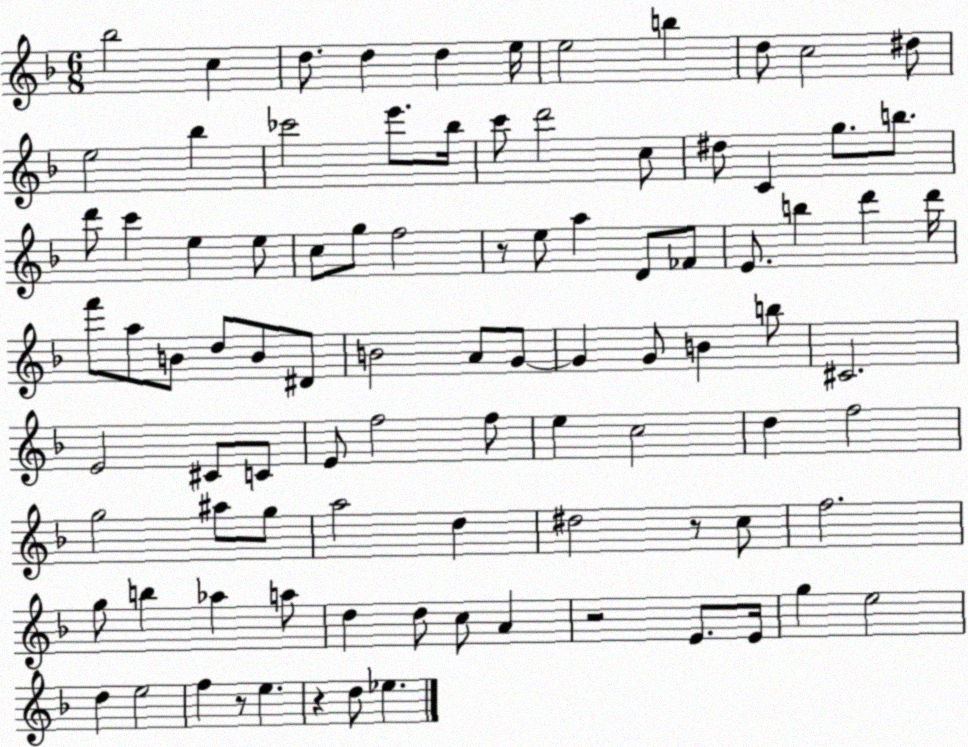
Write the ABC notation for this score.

X:1
T:
M:6/8
L:1/8
K:F
b4 c2 | d3/2 d2 d2 e/2 | e4 =b2 | d c4 ^d |
e4 b2 | _c'4 e'3/2 b/2 | c' d'4 c | ^d C2 g3/2 =b3/2 |
d' c'2 e2 e | c g f4 | z e a2 D _F | E3/2 =b2 d'2 d'/2 |
f' a =B d =B ^D | =B4 A G- | G2 G =B2 =b | ^C6 |
E4 ^C =C | E f4 f | e2 c4 | d2 f4 |
g4 ^a g | a4 d2 | ^d4 z c | f6 |
g =b2 _a2 =a | d2 d c A2 | z4 E3/2 E/2 | g2 e4 |
d2 e4 | f2 z e3 | z2 d _e3 |]